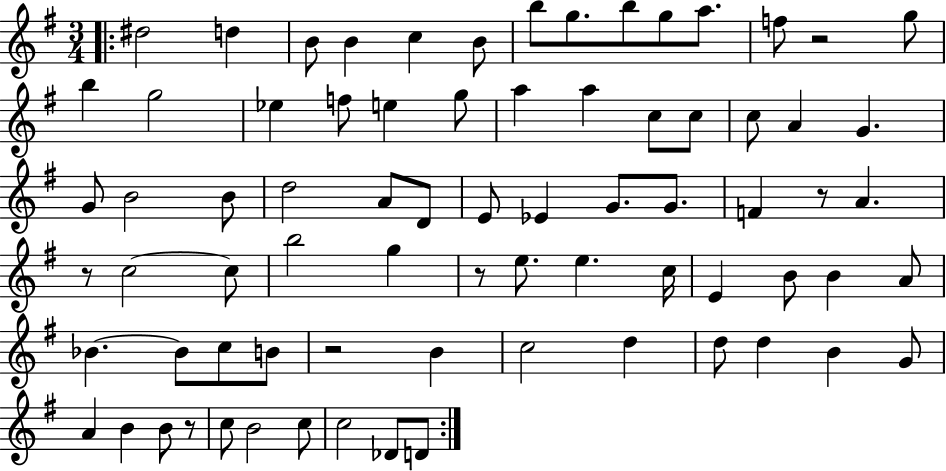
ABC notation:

X:1
T:
M:3/4
L:1/8
K:G
|: ^d4 =d2 | B B2 c2 B | b g3/2 b g a3/2 | =f z4 g |
b2 g4 | _e2 =f =e2 g | a2 a2 c c | c A2 G3 |
G B4 B | d4 A D | E _E2 G3/2 G3/2 | =F2 z A3 |
z c4- c | b4 g2 | z e3/2 e3 c/2 | E2 B B2 A |
_B3- _B c =B | z4 B2 | c4 d2 | d d2 B2 G |
A2 B2 B z | c B4 c | c4 _D =D :|